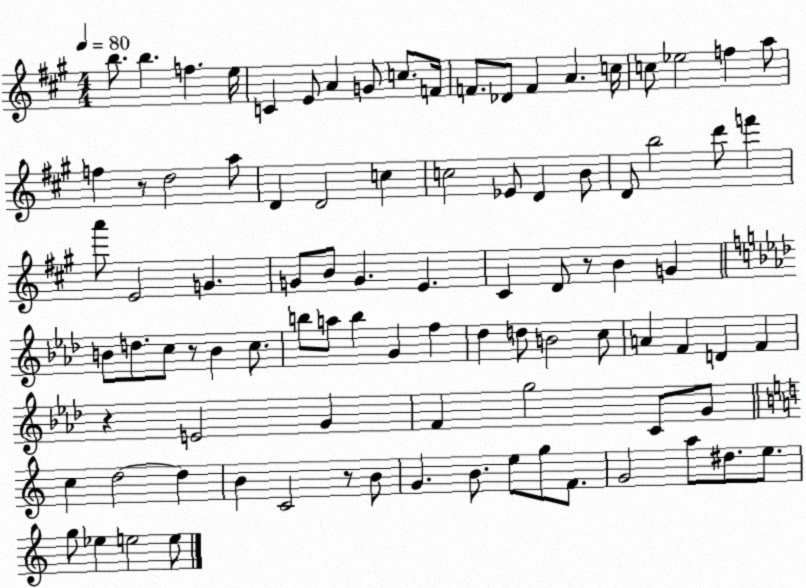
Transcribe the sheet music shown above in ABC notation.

X:1
T:
M:4/4
L:1/8
Q:1/4=80
K:A
b3/2 b3 =f3 e/2 | =C2 E A2 =G =c3/2 =F/2 | =F3/2 _D =F2 A3 =c/2 | =c _e4 =f2 a |
=f2 z d4 a | D2 D4 =c2 | =c4 _E D2 B | D b4 d' =f'2 |
a' E4 =G3 | =G B =G3 E3 | C2 D z B2 =G2 ||
K:Ab
=B =d3/2 c z =B2 c3/2 | =b =a =b2 G2 f2 | d2 =d =B4 c | =A2 F2 =D2 F2 |
z2 =E4 G2 | F2 g4 C G ||
K:C
c2 d4- d2 | B2 C4 z B | G3 B3/2 e g F3/2 | G4 a ^d3/2 e3/2 |
g _e2 =e4 =e |]